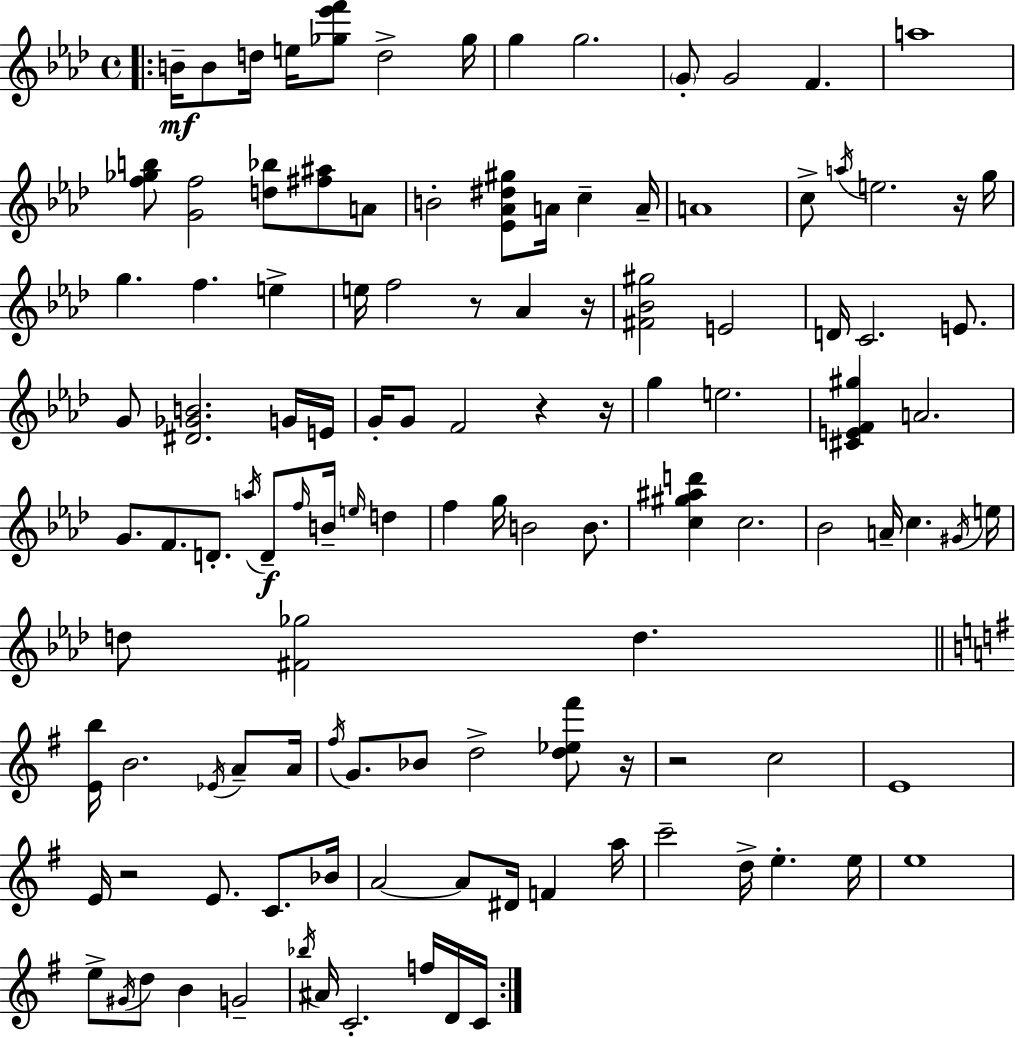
{
  \clef treble
  \time 4/4
  \defaultTimeSignature
  \key aes \major
  \repeat volta 2 { \bar ".|:" b'16--\mf b'8 d''16 e''16 <ges'' ees''' f'''>8 d''2-> ges''16 | g''4 g''2. | \parenthesize g'8-. g'2 f'4. | a''1 | \break <f'' ges'' b''>8 <g' f''>2 <d'' bes''>8 <fis'' ais''>8 a'8 | b'2-. <ees' aes' dis'' gis''>8 a'16 c''4-- a'16-- | a'1 | c''8-> \acciaccatura { a''16 } e''2. r16 g''16 | \break g''4. f''4. e''4-> | e''16 f''2 r8 aes'4 r16 | <fis' bes' gis''>2 e'2 | d'16 c'2. e'8. | \break g'8 <dis' ges' b'>2. g'16 e'16 | g'16-. g'8 f'2 r4 r16 | g''4 e''2. | <cis' e' f' gis''>4 a'2. | \break g'8. f'8. d'8.-. \acciaccatura { a''16 } d'8--\f \grace { f''16 } b'16-- \grace { e''16 } d''4 | f''4 g''16 b'2 b'8. | <c'' gis'' ais'' d'''>4 c''2. | bes'2 a'16-- c''4. \acciaccatura { gis'16 } e''16 | \break d''8 <fis' ges''>2 d''4. | \bar "||" \break \key g \major <e' b''>16 b'2. \acciaccatura { ees'16 } a'8-- a'16 | \acciaccatura { fis''16 } g'8. bes'8 d''2-> <d'' ees'' fis'''>8 r16 | r2 c''2 | e'1 | \break e'16 r2 e'8. c'8. bes'16 | a'2~ a'8 dis'16 f'4 a''16 | c'''2-- d''16-> e''4.-. e''16 | e''1 | \break e''8-> \acciaccatura { gis'16 } d''8 b'4 g'2-- | \acciaccatura { bes''16 } ais'16 c'2.-. f''16 d'16 c'16 | }
}